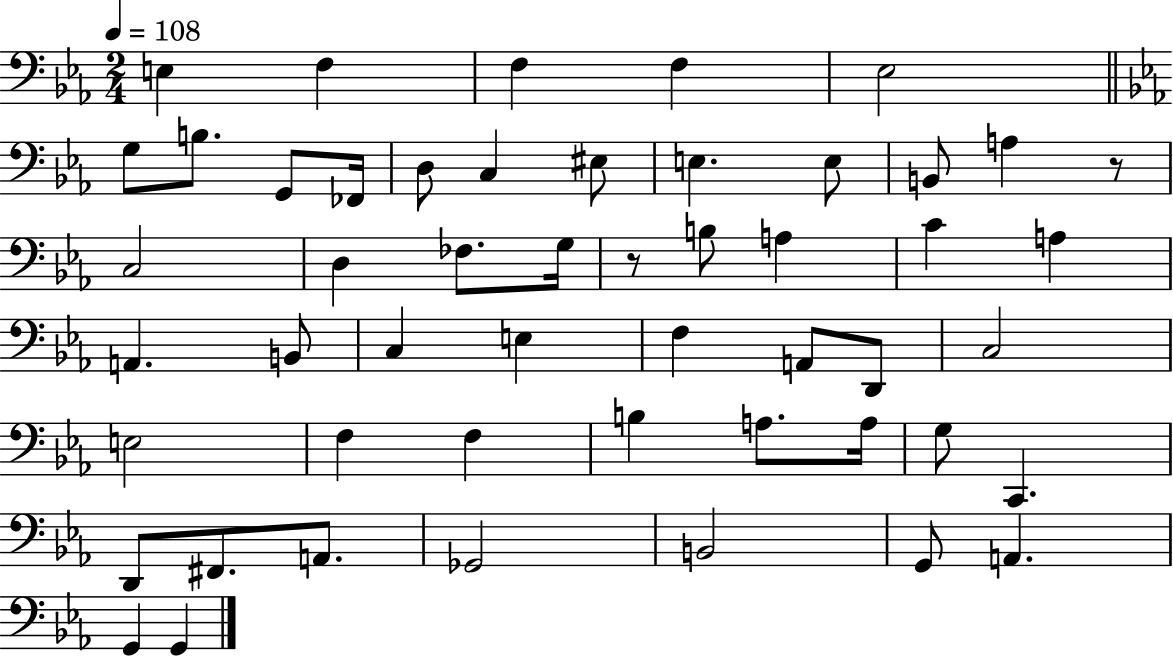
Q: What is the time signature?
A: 2/4